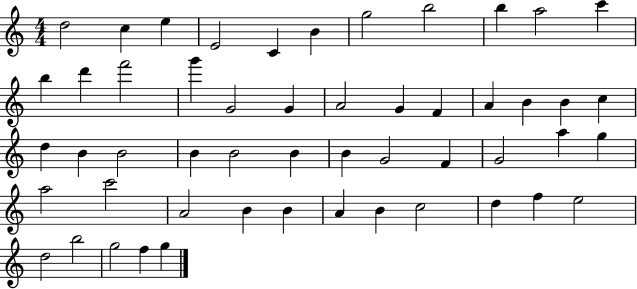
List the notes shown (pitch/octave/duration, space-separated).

D5/h C5/q E5/q E4/h C4/q B4/q G5/h B5/h B5/q A5/h C6/q B5/q D6/q F6/h G6/q G4/h G4/q A4/h G4/q F4/q A4/q B4/q B4/q C5/q D5/q B4/q B4/h B4/q B4/h B4/q B4/q G4/h F4/q G4/h A5/q G5/q A5/h C6/h A4/h B4/q B4/q A4/q B4/q C5/h D5/q F5/q E5/h D5/h B5/h G5/h F5/q G5/q